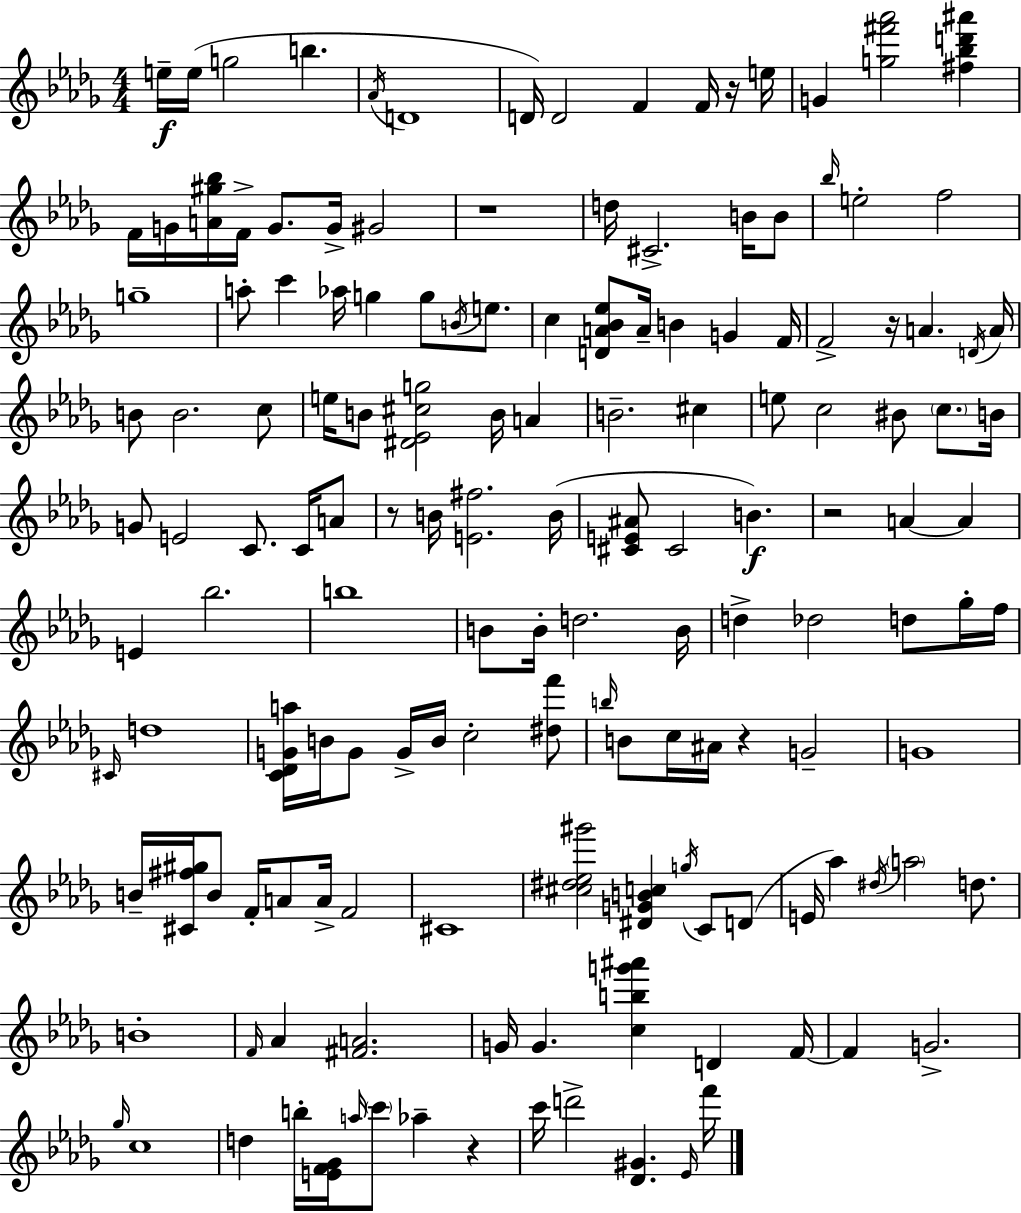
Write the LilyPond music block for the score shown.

{
  \clef treble
  \numericTimeSignature
  \time 4/4
  \key bes \minor
  e''16--\f e''16( g''2 b''4. | \acciaccatura { aes'16 } d'1 | d'16) d'2 f'4 f'16 r16 e''16 | g'4 <g'' fis''' aes'''>2 <fis'' bes'' d''' ais'''>4 | \break f'16 g'16 <a' gis'' bes''>16 f'16-> g'8. g'16-> gis'2 | r1 | d''16 cis'2.-> b'16 b'8 | \grace { bes''16 } e''2-. f''2 | \break g''1-- | a''8-. c'''4 aes''16 g''4 g''8 \acciaccatura { b'16 } e''8. | c''4 <d' a' bes' ees''>8 a'16-- b'4 g'4 f'16 | f'2-> r16 a'4. \acciaccatura { d'16 } a'16 | \break b'8 b'2. c''8 | e''16 b'8 <dis' ees' cis'' g''>2 b'16 a'4 | b'2.-- cis''4 | e''8 c''2 bis'8 \parenthesize c''8. b'16 | \break g'8 e'2 c'8. c'16 a'8 | r8 b'16 <e' fis''>2. b'16( | <cis' e' ais'>8 cis'2 b'4.\f) | r2 a'4~ a'4 | \break e'4 bes''2. | b''1 | b'8 b'16-. d''2. b'16 | d''4-> des''2 d''8 ges''16-. f''16 | \break \grace { cis'16 } d''1 | <c' des' g' a''>16 b'16 g'8 g'16-> b'16 c''2-. <dis'' f'''>8 | \grace { b''16 } b'8 c''16 ais'16 r4 g'2-- | g'1 | \break b'16-- <cis' fis'' gis''>16 b'8 f'16-. a'8 a'16-> f'2 | cis'1 | <cis'' dis'' ees'' gis'''>2 <dis' g' b' c''>4 \acciaccatura { g''16 } c'8 d'8( | e'16 aes''4) \acciaccatura { dis''16 } \parenthesize a''2 d''8. | \break b'1-. | \grace { f'16 } aes'4 <fis' a'>2. | g'16 g'4. <c'' b'' g''' ais'''>4 d'4 f'16~ | f'4 g'2.-> | \break \grace { ges''16 } c''1 | d''4 b''16-. <e' f' ges'>16 \grace { a''16 } \parenthesize c'''8 aes''4-- r4 | c'''16 d'''2-> <des' gis'>4. \grace { ees'16 } f'''16 | \bar "|."
}